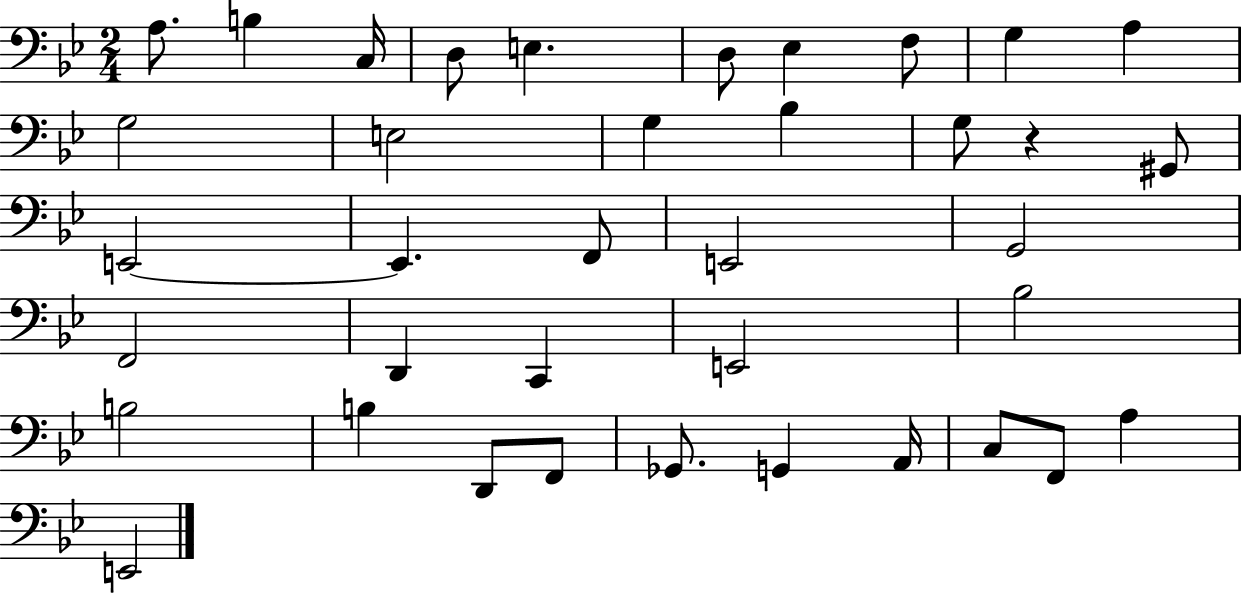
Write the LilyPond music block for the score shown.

{
  \clef bass
  \numericTimeSignature
  \time 2/4
  \key bes \major
  a8. b4 c16 | d8 e4. | d8 ees4 f8 | g4 a4 | \break g2 | e2 | g4 bes4 | g8 r4 gis,8 | \break e,2~ | e,4. f,8 | e,2 | g,2 | \break f,2 | d,4 c,4 | e,2 | bes2 | \break b2 | b4 d,8 f,8 | ges,8. g,4 a,16 | c8 f,8 a4 | \break e,2 | \bar "|."
}